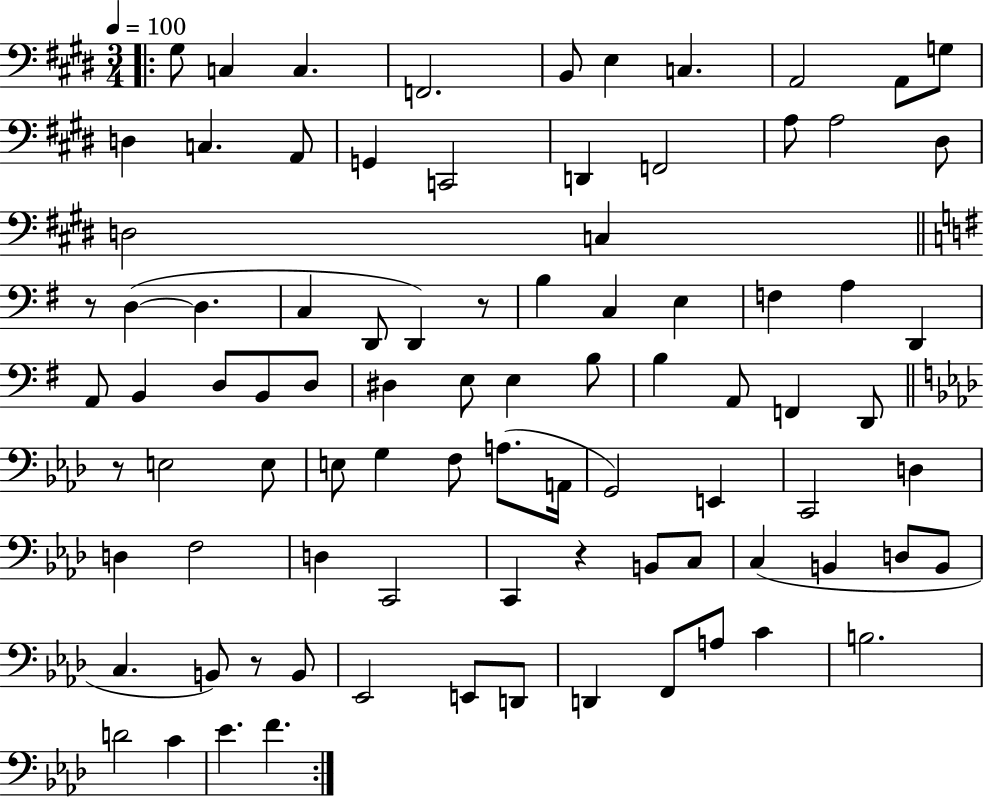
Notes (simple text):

G#3/e C3/q C3/q. F2/h. B2/e E3/q C3/q. A2/h A2/e G3/e D3/q C3/q. A2/e G2/q C2/h D2/q F2/h A3/e A3/h D#3/e D3/h C3/q R/e D3/q D3/q. C3/q D2/e D2/q R/e B3/q C3/q E3/q F3/q A3/q D2/q A2/e B2/q D3/e B2/e D3/e D#3/q E3/e E3/q B3/e B3/q A2/e F2/q D2/e R/e E3/h E3/e E3/e G3/q F3/e A3/e. A2/s G2/h E2/q C2/h D3/q D3/q F3/h D3/q C2/h C2/q R/q B2/e C3/e C3/q B2/q D3/e B2/e C3/q. B2/e R/e B2/e Eb2/h E2/e D2/e D2/q F2/e A3/e C4/q B3/h. D4/h C4/q Eb4/q. F4/q.